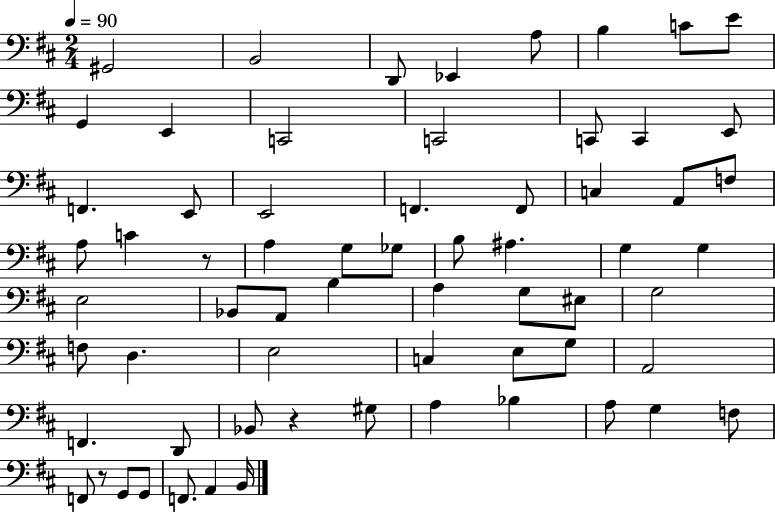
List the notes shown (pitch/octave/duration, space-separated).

G#2/h B2/h D2/e Eb2/q A3/e B3/q C4/e E4/e G2/q E2/q C2/h C2/h C2/e C2/q E2/e F2/q. E2/e E2/h F2/q. F2/e C3/q A2/e F3/e A3/e C4/q R/e A3/q G3/e Gb3/e B3/e A#3/q. G3/q G3/q E3/h Bb2/e A2/e B3/q A3/q G3/e E#3/e G3/h F3/e D3/q. E3/h C3/q E3/e G3/e A2/h F2/q. D2/e Bb2/e R/q G#3/e A3/q Bb3/q A3/e G3/q F3/e F2/e R/e G2/e G2/e F2/e. A2/q B2/s